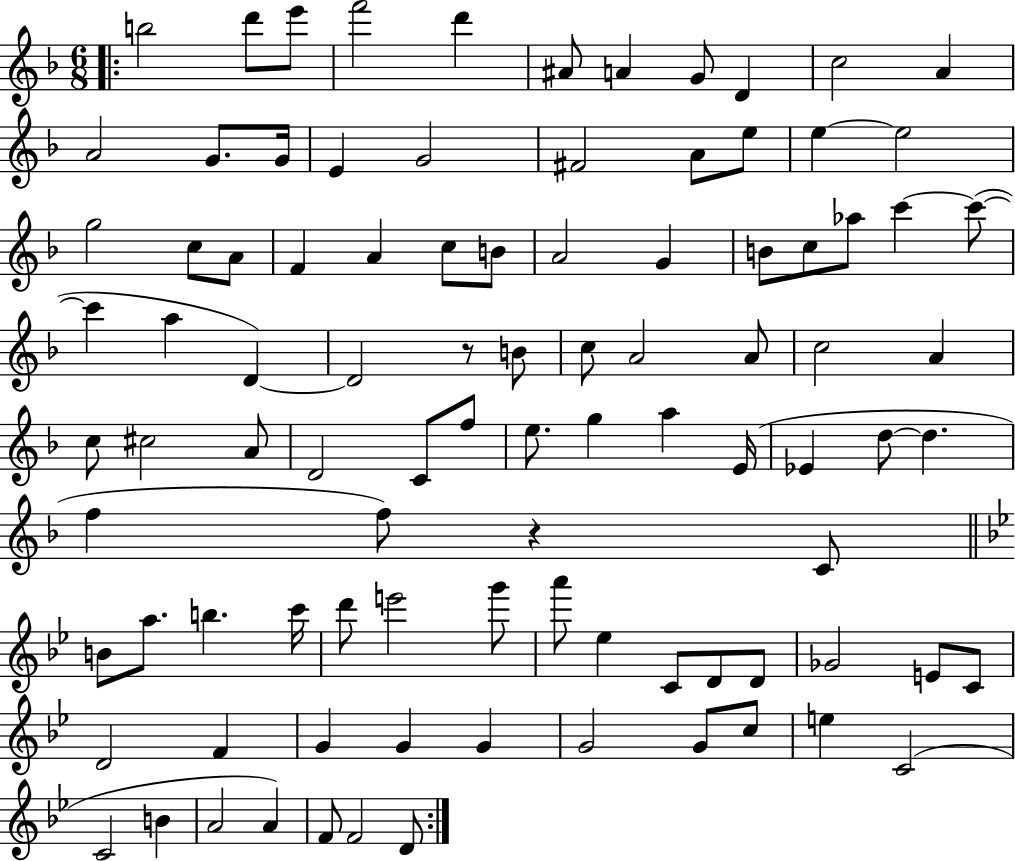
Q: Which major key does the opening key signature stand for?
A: F major